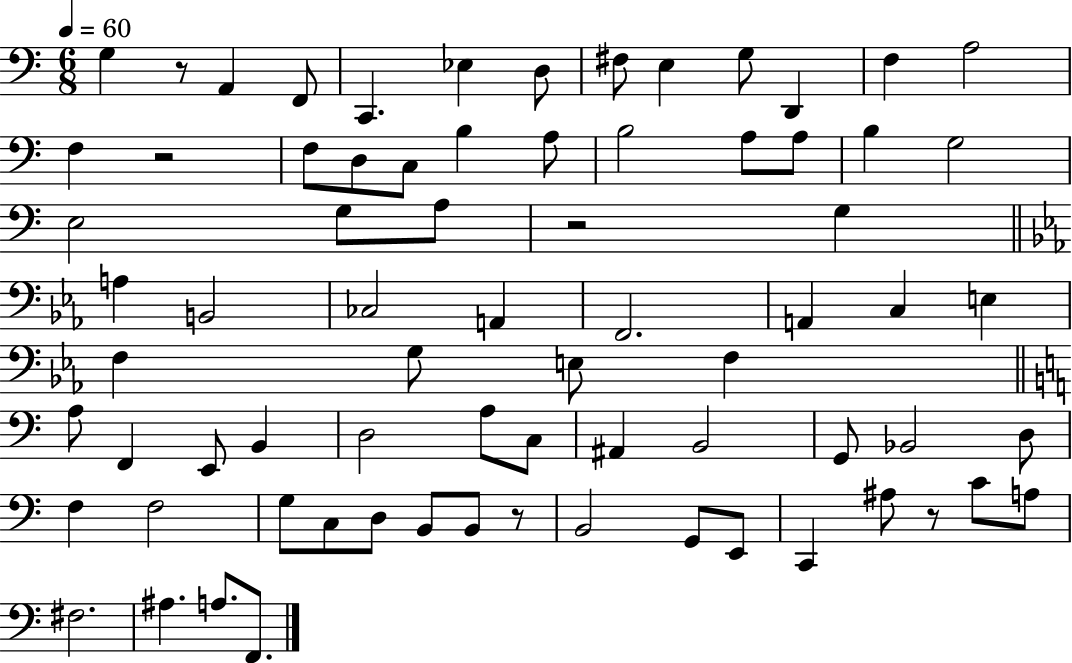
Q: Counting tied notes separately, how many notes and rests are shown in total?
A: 74